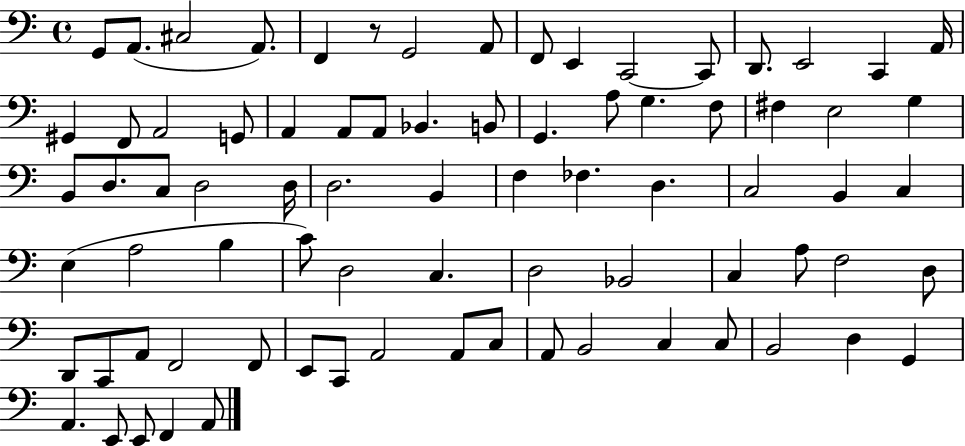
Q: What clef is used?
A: bass